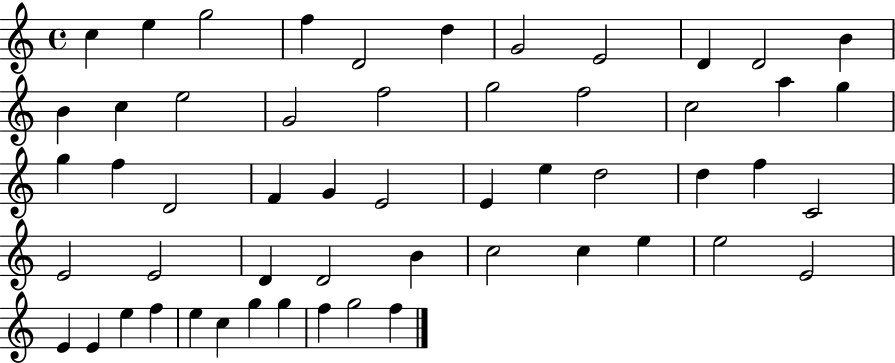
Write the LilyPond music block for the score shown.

{
  \clef treble
  \time 4/4
  \defaultTimeSignature
  \key c \major
  c''4 e''4 g''2 | f''4 d'2 d''4 | g'2 e'2 | d'4 d'2 b'4 | \break b'4 c''4 e''2 | g'2 f''2 | g''2 f''2 | c''2 a''4 g''4 | \break g''4 f''4 d'2 | f'4 g'4 e'2 | e'4 e''4 d''2 | d''4 f''4 c'2 | \break e'2 e'2 | d'4 d'2 b'4 | c''2 c''4 e''4 | e''2 e'2 | \break e'4 e'4 e''4 f''4 | e''4 c''4 g''4 g''4 | f''4 g''2 f''4 | \bar "|."
}